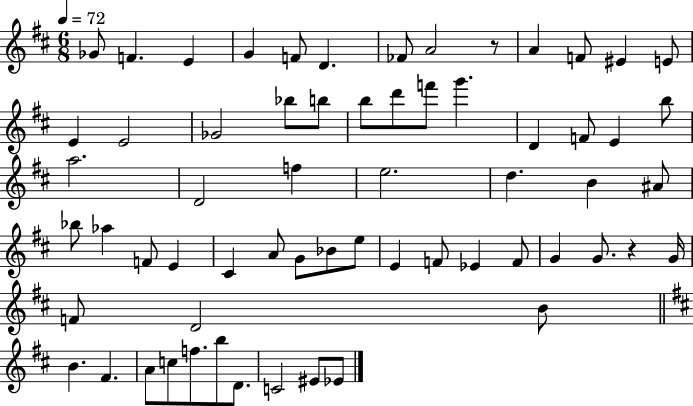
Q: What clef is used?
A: treble